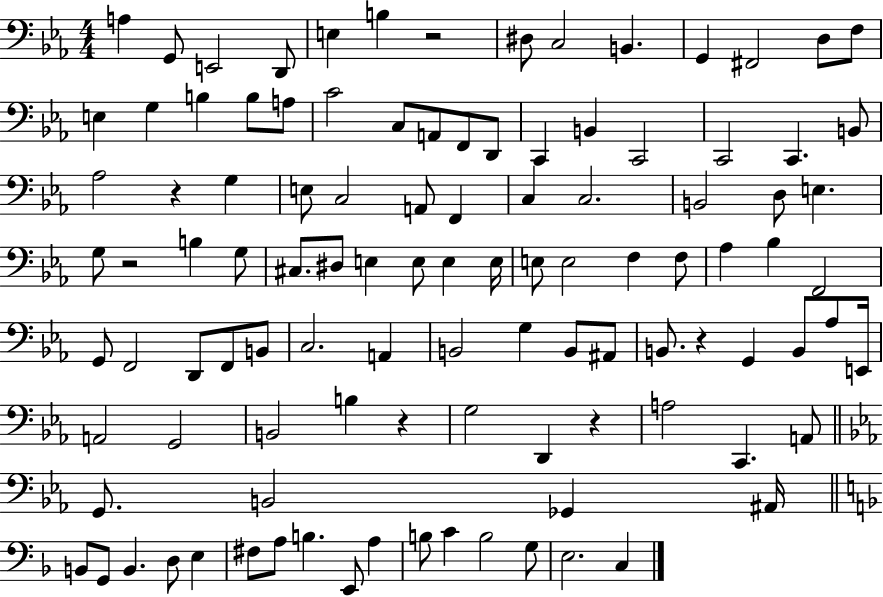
X:1
T:
M:4/4
L:1/8
K:Eb clef=bass
=A,2 G,, =E,,4 D,, | =E,2 =B,2 z4 | ^D, C,4 =B,,3 | G,,2 ^F,,4 D, =F, |
=E,2 G,2 =B,2 =B, =A, | C4 C, =A,, F,, D,, | C,,2 =B,,2 C,,4 | C,,4 C,,3 =B,, |
A,4 z2 G,2 | =E, C,4 =A,, F,,2 | C,2 C,6 | =B,,4 D, =E,3 |
G, z4 =B,2 G, | ^C,3/2 ^D, =E,2 =E, =E,2 =E,/2 | =E, =E,4 F,2 F, | A,2 B,2 F,,4 |
G,, F,,4 D,, F,, =B,, | C,6 =A,,2 | =B,,4 G,2 =B,, ^A,, | =B,,3/2 z2 G,,2 =B,, A, =E,,/2 |
=A,,4 G,,4 | =B,,4 =B,2 z2 | G,4 D,,2 z2 | =A,4 C,,3 =A,, ||
K:Eb clef=bass
G,,3/2 =B,,4 _G,,2 ^A,,/2 ||
K:Dm clef=bass
=B,, G,, =B,,3 D, E,2 | ^F, A, =B,3 E,, A,2 | =B, C2 =B,4 G, | E,6 C,2 |]